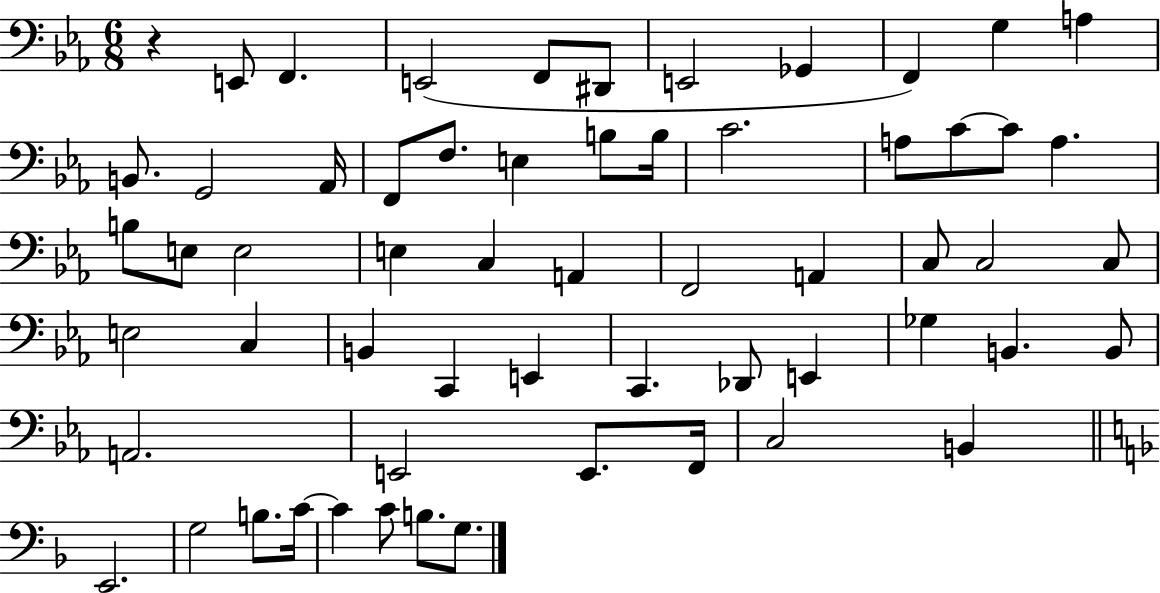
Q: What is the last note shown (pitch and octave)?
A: G3